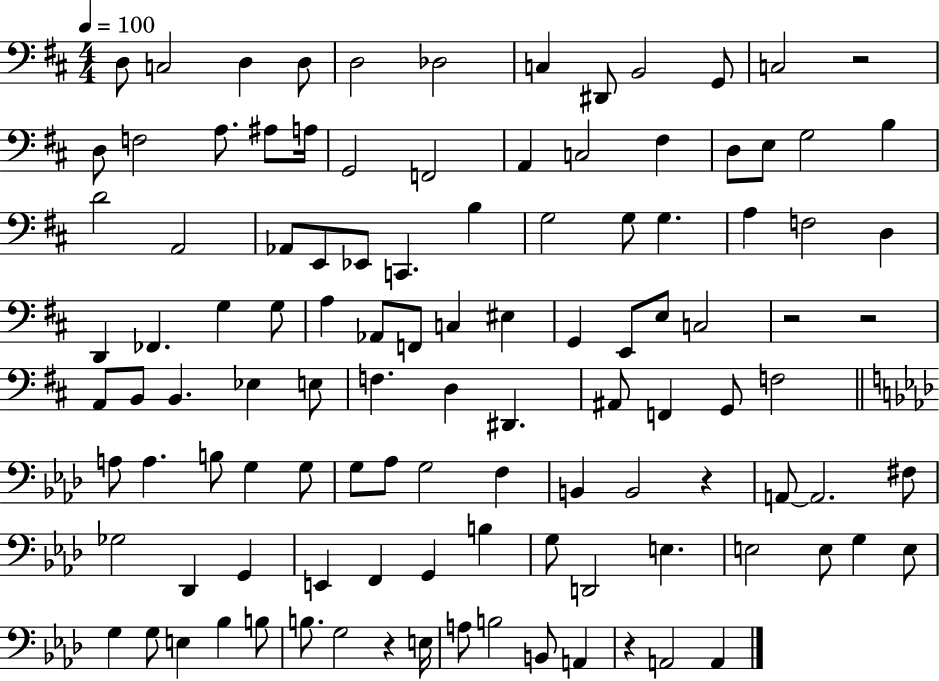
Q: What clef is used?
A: bass